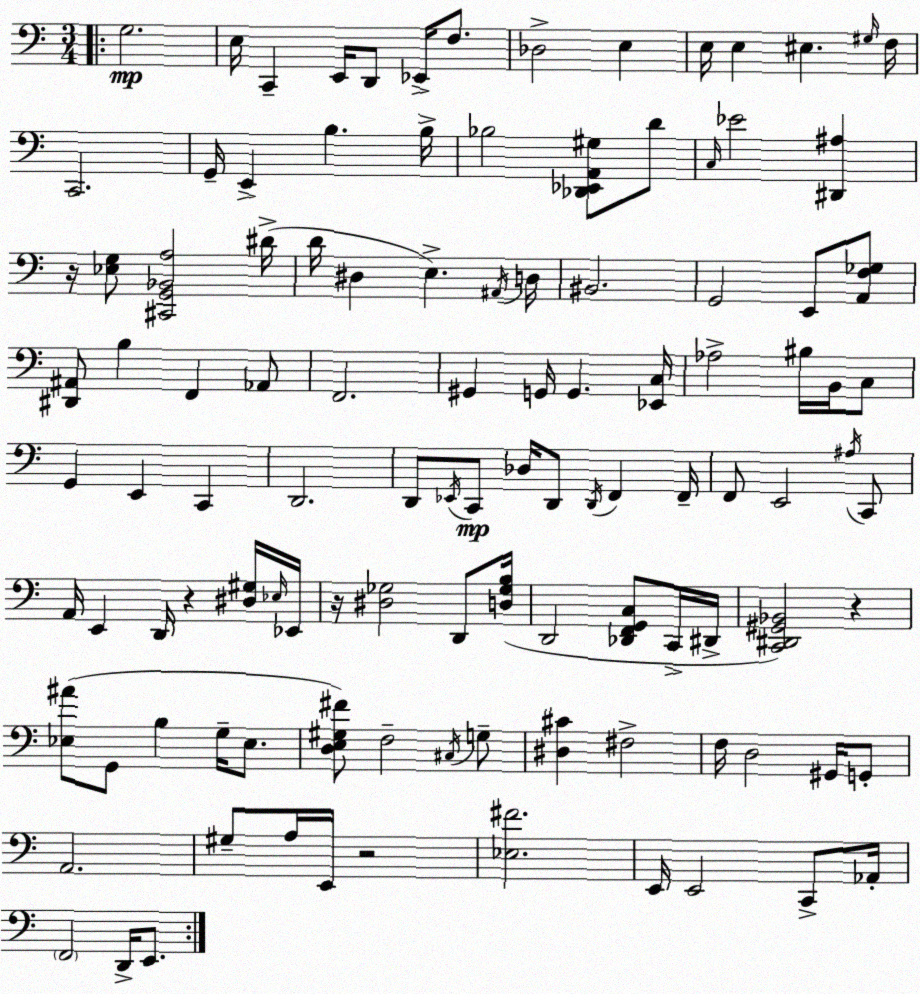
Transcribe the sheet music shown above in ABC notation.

X:1
T:
M:3/4
L:1/8
K:Am clef=bass
|: !mp!G,6 | E,/2 !tenuto!C,,2 E,,/2 D,, !accent!_E,,/2 F,3/2 | !accent!_D,4 E,2 | E,/2 E,2 ^E,3 {^G,/2} F,/2 |
C,,6 | !tenuto!G,,/2 !accent!E,,2 B,3 !accent!B,/2 | _B,4 [_D,,_E,,A,,^G,] =D | {C,/2} _E4 [^D,,^A,]2 |
z/2 [_E,G,] [^C,,G,,_B,,A,]4 (!accent!^D/2 | D/2 ^D,2 !accent!E,3) {/^A,,/2} =D,/2 | ^B,,6 | G,,4 E,, [A,,F,_G,] |
[^D,,^A,,] B,2 F,,2 _A,, | F,,6 | ^G,,2 =G,,/2 =G,,3 [_E,,C,]/2 | !accent!_A,4 ^B,/2 =B,,/2 C, |
G,,2 E,,2 C,,2 | D,,6 | D,, {/_E,,/2} !mp!C,, _D,/2 =D,, {/=D,,/2} F,,2 !tenuto!F,,/2 | F,, E,,4 {/^A,/2} C,, |
A,,/2 E,,2 D,,/2 z2 [^D,^G,]/2 {_E,/2} _E,,/2 | z/2 [^D,_G,]4 =D,, ([=D,_G,B,]/2 | D,,4 [_D,,F,,G,,C,] !accent!C,,/2 !accent!^D,,/2 | [C,,^D,,^G,,_B,,]4) z2 |
([_E,^A] G,, B,2 !tenuto!G,/2 _E,3/2 | [D,E,^G,^F]) !tenuto!=F,4 {/^C,/2} !tenuto!=G, | [^D,^C]2 !accent!^F,4 | F,/2 D,4 ^G,,/2 .=G,, |
A,,6 | !tenuto!^G, A,/2 E,,/2 z4 | [_E,^F]6 | E,,/2 E,,4 !accent!C,, ._A,,/2 |
F,,4 !accent!D,,/2 E,,3/2 :|